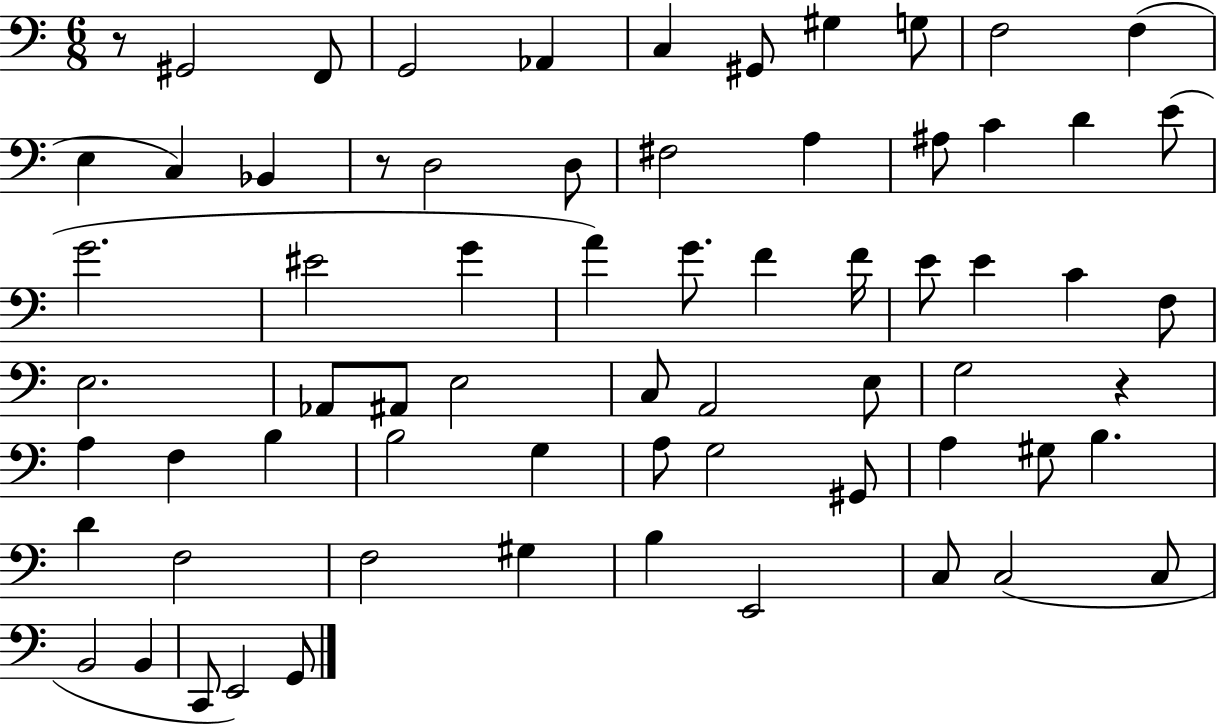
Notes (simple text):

R/e G#2/h F2/e G2/h Ab2/q C3/q G#2/e G#3/q G3/e F3/h F3/q E3/q C3/q Bb2/q R/e D3/h D3/e F#3/h A3/q A#3/e C4/q D4/q E4/e G4/h. E#4/h G4/q A4/q G4/e. F4/q F4/s E4/e E4/q C4/q F3/e E3/h. Ab2/e A#2/e E3/h C3/e A2/h E3/e G3/h R/q A3/q F3/q B3/q B3/h G3/q A3/e G3/h G#2/e A3/q G#3/e B3/q. D4/q F3/h F3/h G#3/q B3/q E2/h C3/e C3/h C3/e B2/h B2/q C2/e E2/h G2/e